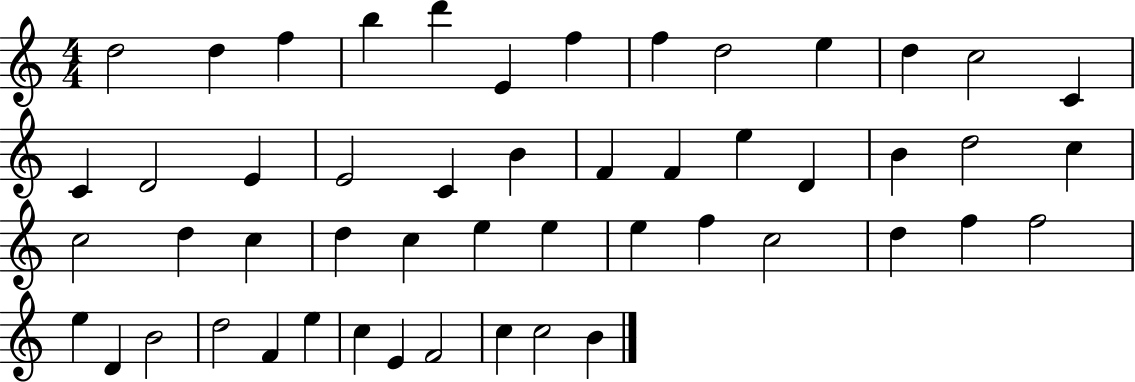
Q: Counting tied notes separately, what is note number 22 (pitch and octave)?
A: E5